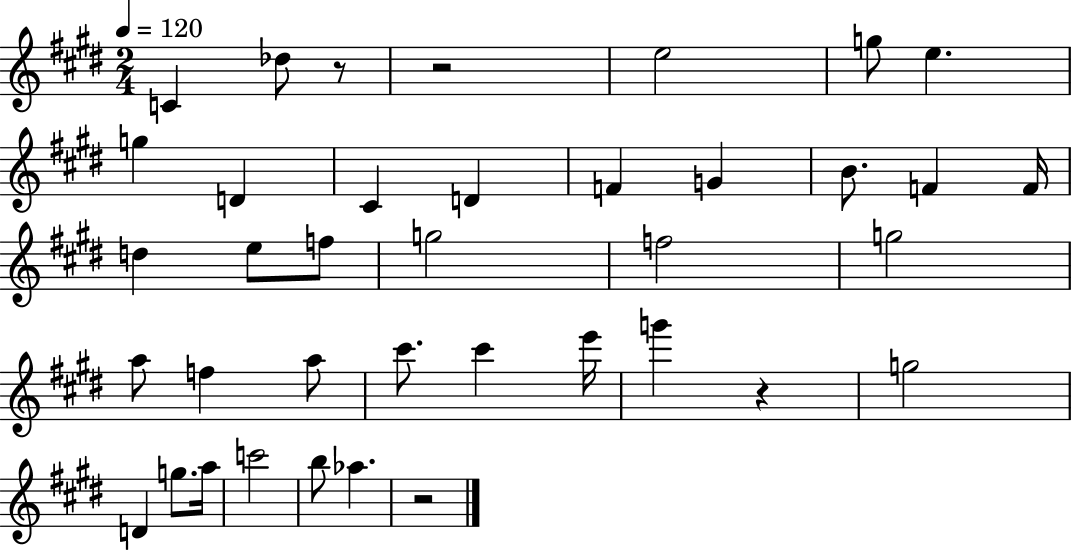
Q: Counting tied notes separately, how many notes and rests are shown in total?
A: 38